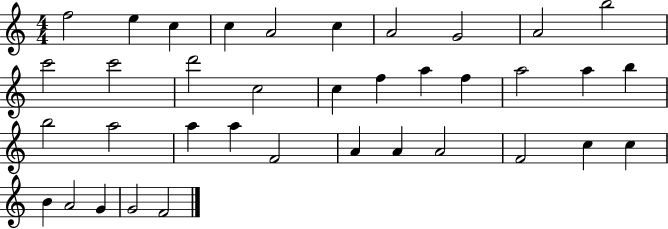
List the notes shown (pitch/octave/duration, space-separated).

F5/h E5/q C5/q C5/q A4/h C5/q A4/h G4/h A4/h B5/h C6/h C6/h D6/h C5/h C5/q F5/q A5/q F5/q A5/h A5/q B5/q B5/h A5/h A5/q A5/q F4/h A4/q A4/q A4/h F4/h C5/q C5/q B4/q A4/h G4/q G4/h F4/h